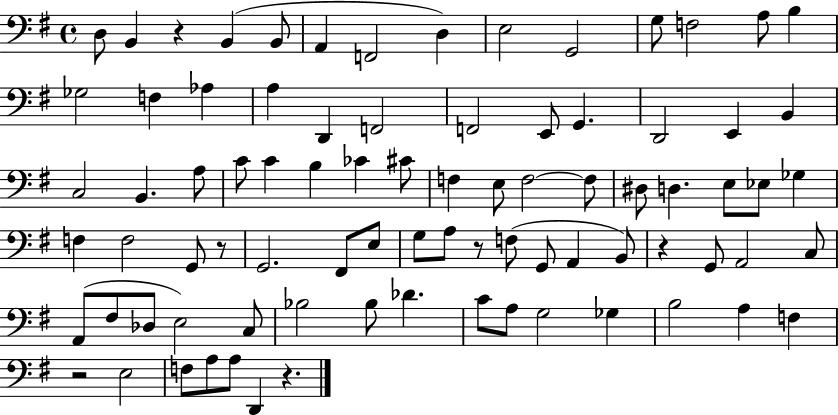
D3/e B2/q R/q B2/q B2/e A2/q F2/h D3/q E3/h G2/h G3/e F3/h A3/e B3/q Gb3/h F3/q Ab3/q A3/q D2/q F2/h F2/h E2/e G2/q. D2/h E2/q B2/q C3/h B2/q. A3/e C4/e C4/q B3/q Cb4/q C#4/e F3/q E3/e F3/h F3/e D#3/e D3/q. E3/e Eb3/e Gb3/q F3/q F3/h G2/e R/e G2/h. F#2/e E3/e G3/e A3/e R/e F3/e G2/e A2/q B2/e R/q G2/e A2/h C3/e A2/e F#3/e Db3/e E3/h C3/e Bb3/h Bb3/e Db4/q. C4/e A3/e G3/h Gb3/q B3/h A3/q F3/q R/h E3/h F3/e A3/e A3/e D2/q R/q.